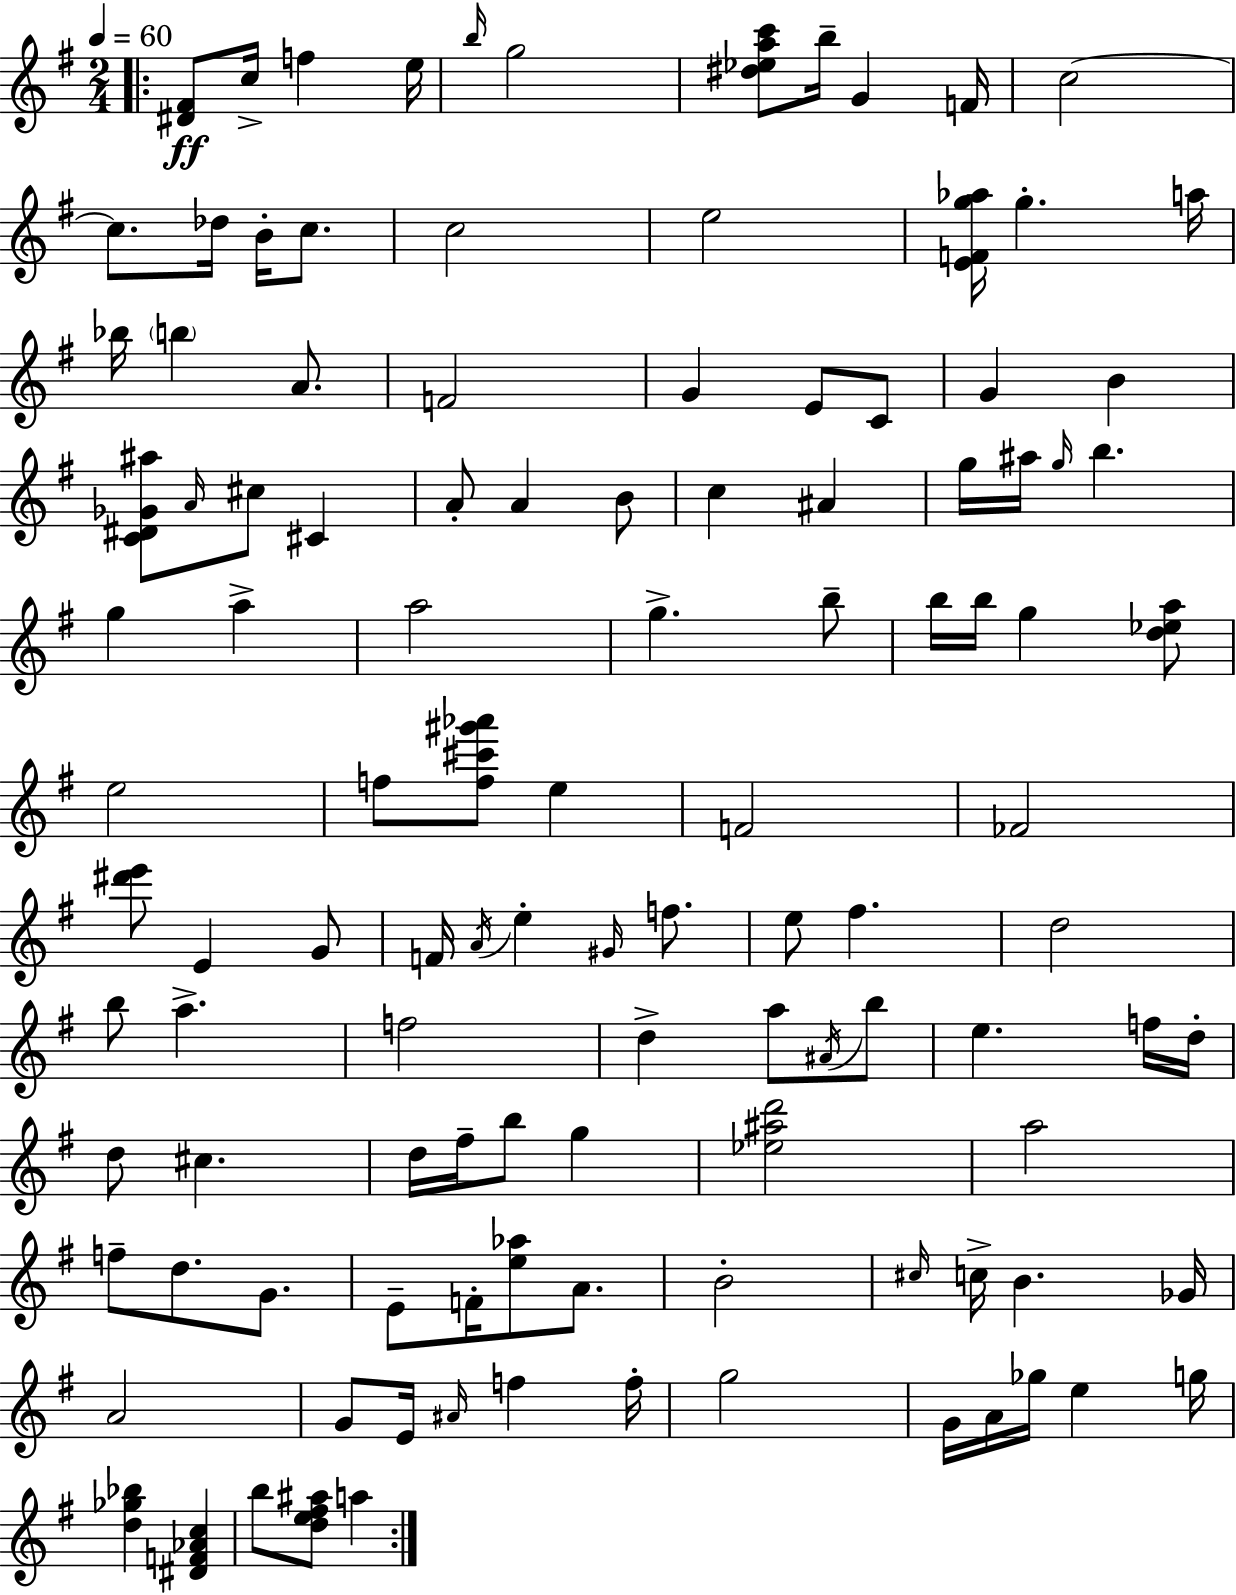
[D#4,F#4]/e C5/s F5/q E5/s {B5/s} G5/h [D#5,Eb5,A5,C6]/e B5/s G4/q F4/s C5/h C5/e. Db5/s B4/s C5/e. C5/h E5/h [E4,F4,G5,Ab5]/s G5/q. A5/s Bb5/s B5/q A4/e. F4/h G4/q E4/e C4/e G4/q B4/q [C4,D#4,Gb4,A#5]/e {A4/s} C#5/e C#4/q A4/e A4/q B4/e C5/q A#4/q G5/s A#5/s {G5/s} B5/q. G5/q A5/q A5/h G5/q. B5/e B5/s B5/s G5/q [D5,Eb5,A5]/e E5/h F5/e [F5,C#6,G#6,Ab6]/e E5/q F4/h Fb4/h [D#6,E6]/e E4/q G4/e F4/s {A4/s} E5/q {G#4/s} F5/e. E5/e F#5/q. D5/h B5/e A5/q. F5/h D5/q A5/e {A#4/s} B5/e E5/q. F5/s D5/s D5/e C#5/q. D5/s F#5/s B5/e G5/q [Eb5,A#5,D6]/h A5/h F5/e D5/e. G4/e. E4/e F4/s [E5,Ab5]/e A4/e. B4/h {C#5/s} C5/s B4/q. Gb4/s A4/h G4/e E4/s {A#4/s} F5/q F5/s G5/h G4/s A4/s Gb5/s E5/q G5/s [D5,Gb5,Bb5]/q [D#4,F4,Ab4,C5]/q B5/e [D5,E5,F#5,A#5]/e A5/q